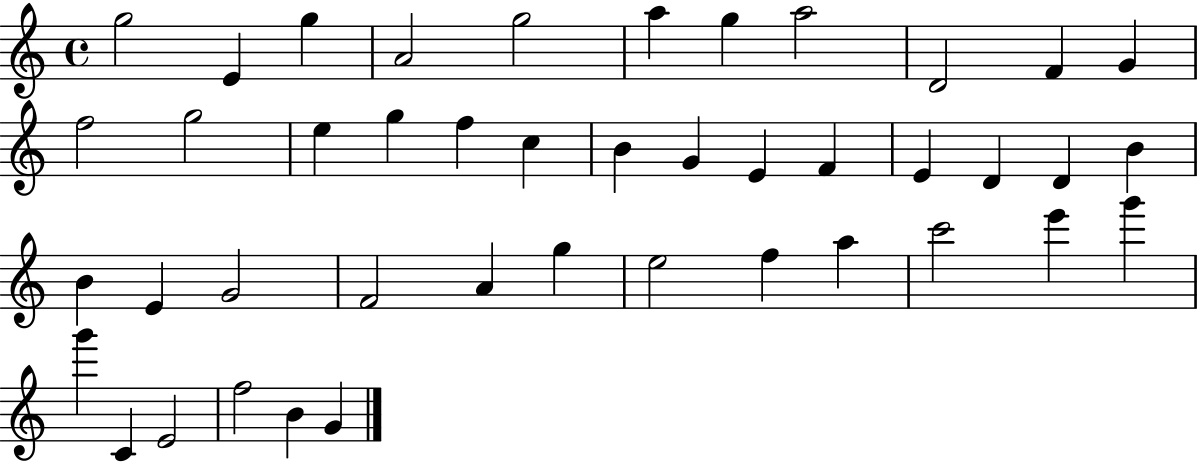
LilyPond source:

{
  \clef treble
  \time 4/4
  \defaultTimeSignature
  \key c \major
  g''2 e'4 g''4 | a'2 g''2 | a''4 g''4 a''2 | d'2 f'4 g'4 | \break f''2 g''2 | e''4 g''4 f''4 c''4 | b'4 g'4 e'4 f'4 | e'4 d'4 d'4 b'4 | \break b'4 e'4 g'2 | f'2 a'4 g''4 | e''2 f''4 a''4 | c'''2 e'''4 g'''4 | \break g'''4 c'4 e'2 | f''2 b'4 g'4 | \bar "|."
}